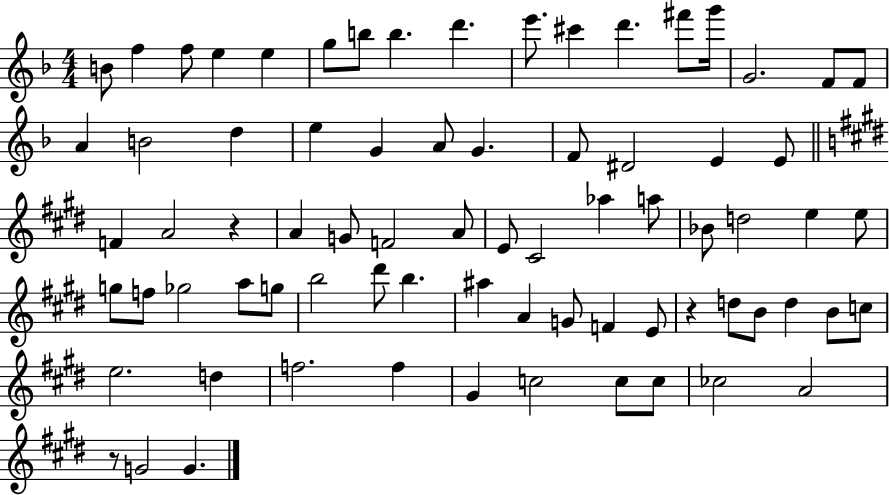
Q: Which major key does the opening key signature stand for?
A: F major